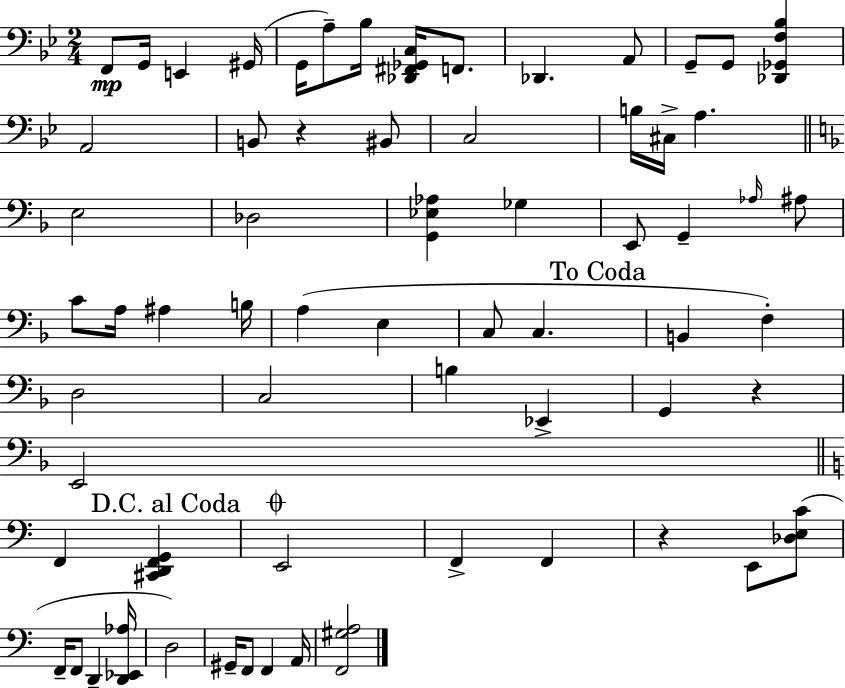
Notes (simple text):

F2/e G2/s E2/q G#2/s G2/s A3/e Bb3/s [Db2,F#2,Gb2,C3]/s F2/e. Db2/q. A2/e G2/e G2/e [Db2,Gb2,F3,Bb3]/q A2/h B2/e R/q B#2/e C3/h B3/s C#3/s A3/q. E3/h Db3/h [G2,Eb3,Ab3]/q Gb3/q E2/e G2/q {Ab3/s} A#3/e C4/e A3/s A#3/q B3/s A3/q E3/q C3/e C3/q. B2/q F3/q D3/h C3/h B3/q Eb2/q G2/q R/q E2/h F2/q [C#2,D2,F2,G2]/q E2/h F2/q F2/q R/q E2/e [Db3,E3,C4]/e F2/s F2/e D2/q [D2,Eb2,Ab3]/s D3/h G#2/s F2/e F2/q A2/s [F2,G#3,A3]/h